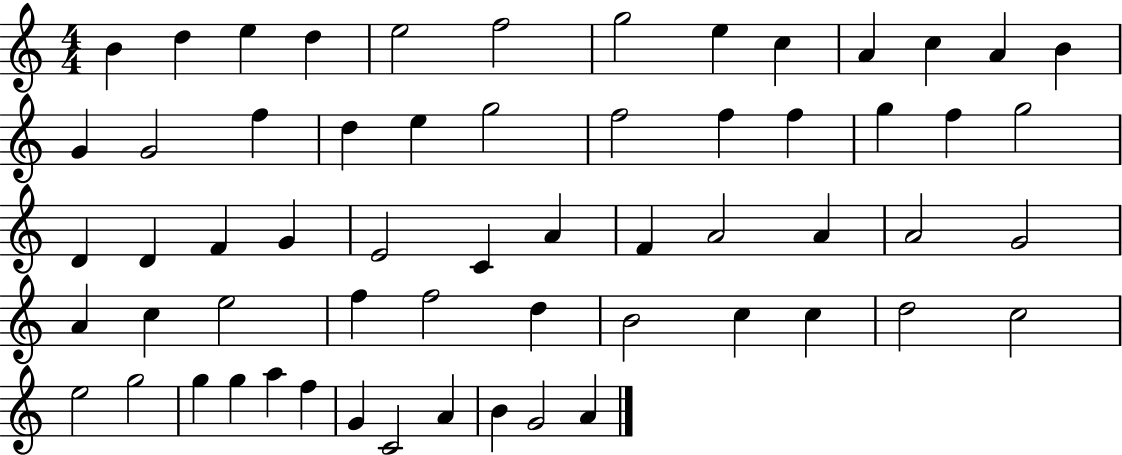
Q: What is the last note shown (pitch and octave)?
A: A4